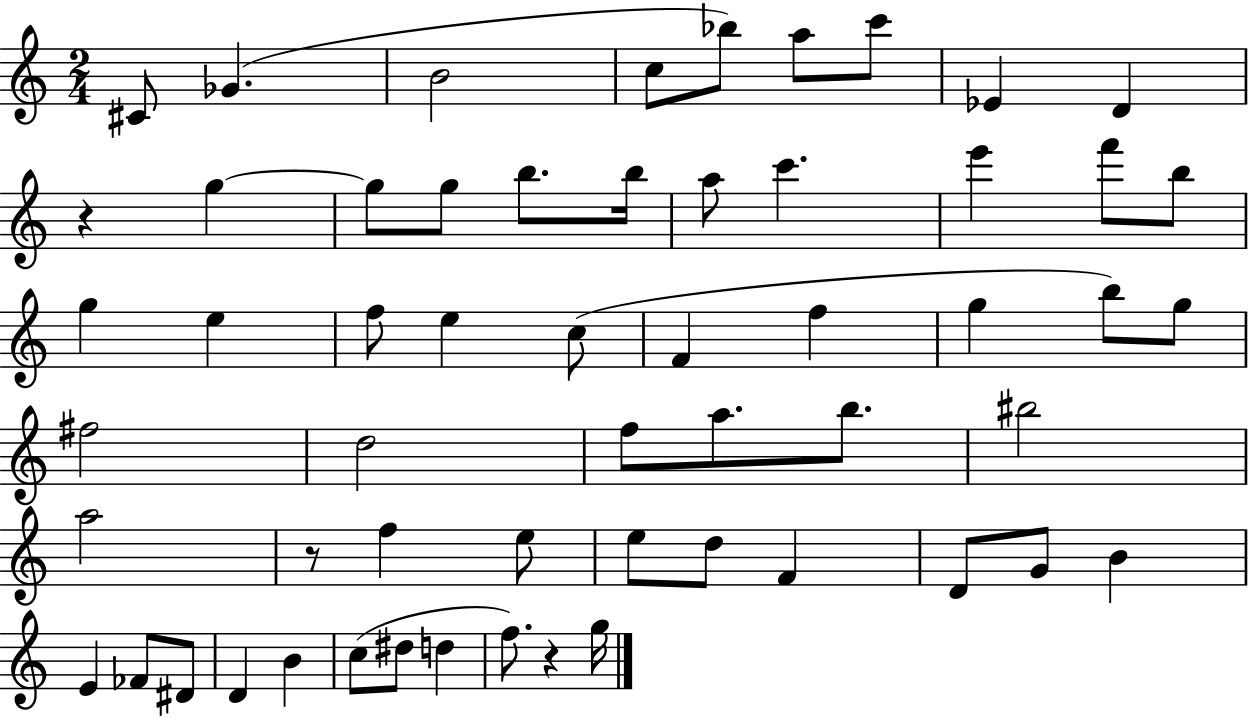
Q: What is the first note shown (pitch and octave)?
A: C#4